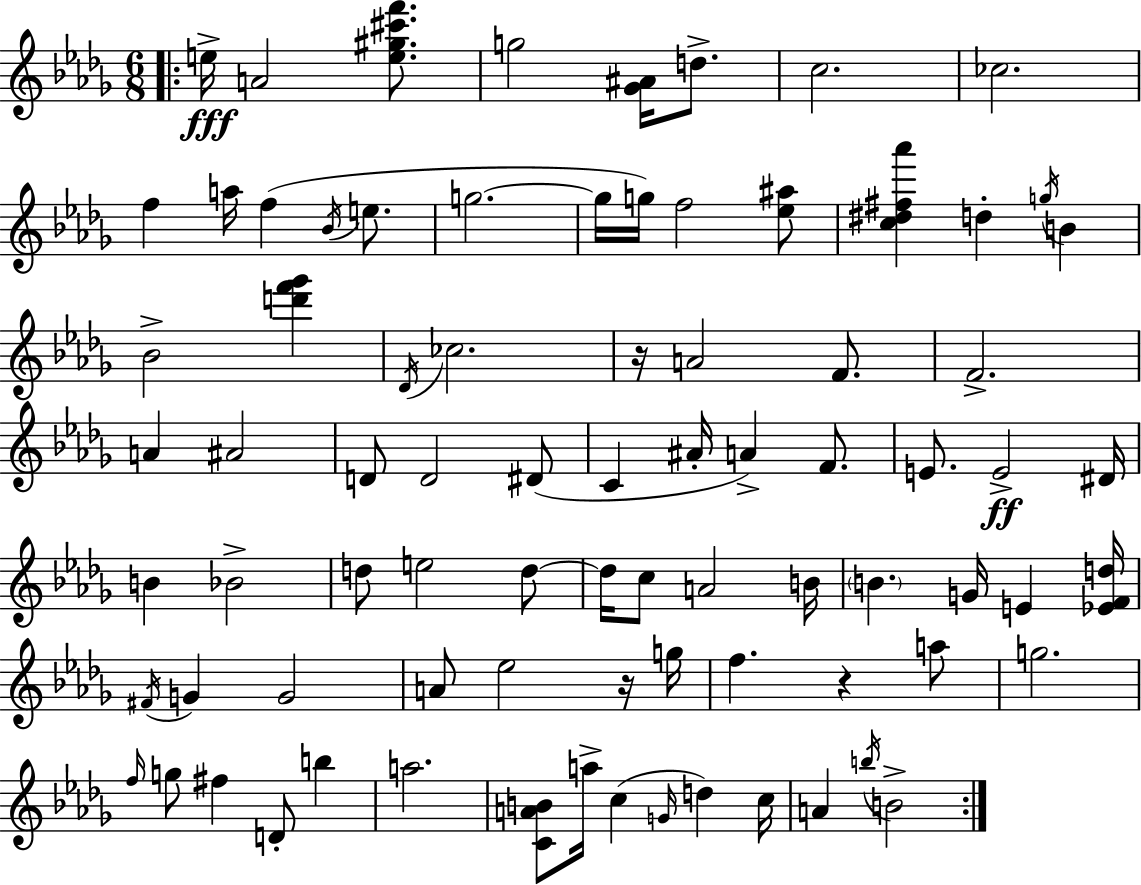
{
  \clef treble
  \numericTimeSignature
  \time 6/8
  \key bes \minor
  \repeat volta 2 { \bar ".|:" e''16->\fff a'2 <e'' gis'' cis''' f'''>8. | g''2 <ges' ais'>16 d''8.-> | c''2. | ces''2. | \break f''4 a''16 f''4( \acciaccatura { bes'16 } e''8. | g''2.~ | g''16 g''16) f''2 <ees'' ais''>8 | <c'' dis'' fis'' aes'''>4 d''4-. \acciaccatura { g''16 } b'4 | \break bes'2-> <d''' f''' ges'''>4 | \acciaccatura { des'16 } ces''2. | r16 a'2 f'8. | f'2.-> | \break a'4 ais'2 | d'8 d'2 dis'8( | c'4 ais'16-. a'4->) f'8. | e'8. e'2->\ff dis'16 | \break b'4 bes'2-> | d''8 e''2 d''8~ | d''16 c''8 a'2 b'16 | \parenthesize b'4. g'16 e'4 <ees' f' d''>16 | \break \acciaccatura { fis'16 } g'4 g'2 | a'8 ees''2 r16 g''16 | f''4. r4 a''8 | g''2. | \break \grace { f''16 } g''8 fis''4 d'8-. b''4 | a''2. | <c' a' b'>8 a''16-> c''4( \grace { g'16 } d''4) c''16 | a'4 \acciaccatura { b''16 } b'2-> | \break }
}